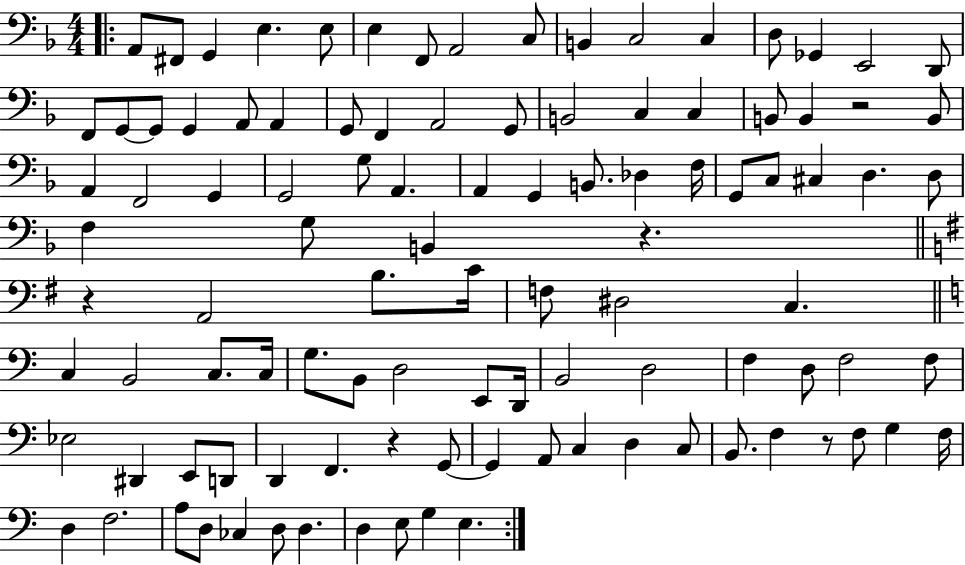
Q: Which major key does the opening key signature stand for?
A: F major